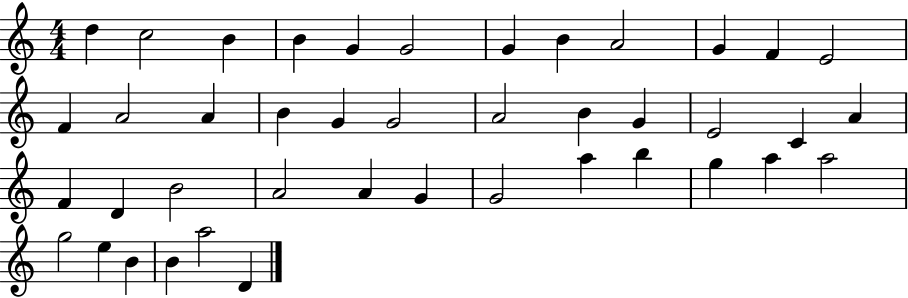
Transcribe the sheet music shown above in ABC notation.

X:1
T:
M:4/4
L:1/8
K:C
d2 c4 B2 | B2 G2 G4 | G2 B2 A4 | G2 F2 E4 |
F2 A4 A2 | B2 G2 G4 | A4 B2 G2 | E4 C2 A2 |
F2 D2 B4 | A4 A2 G2 | G4 a2 b2 | g2 a2 a4 |
g4 e2 B2 | B2 a4 D2 |]